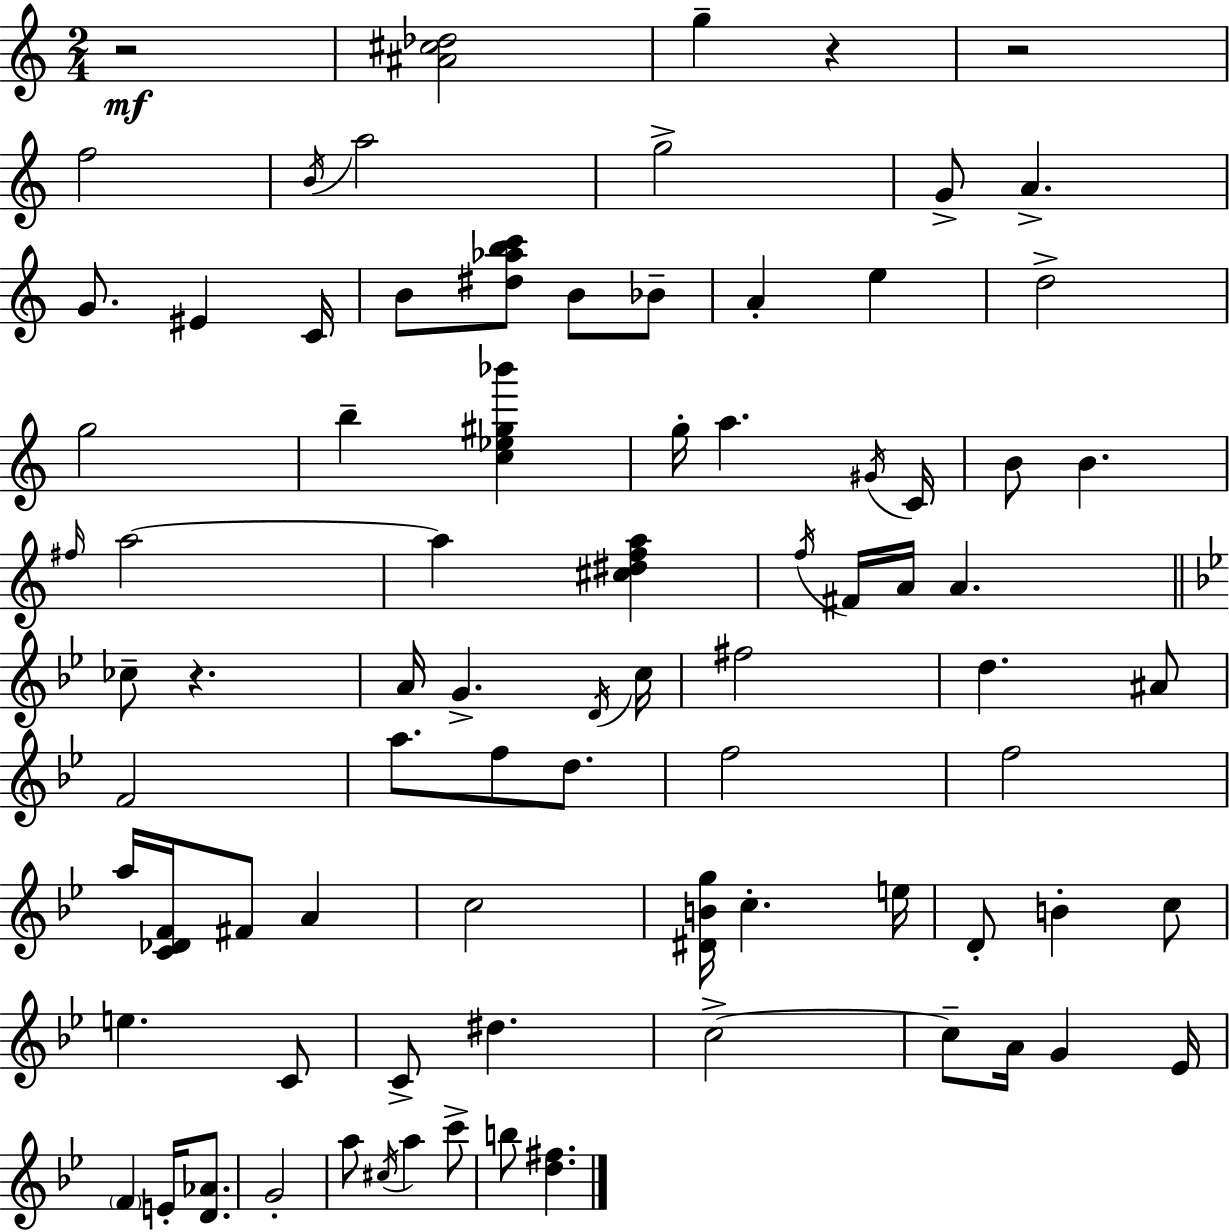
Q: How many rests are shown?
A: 4